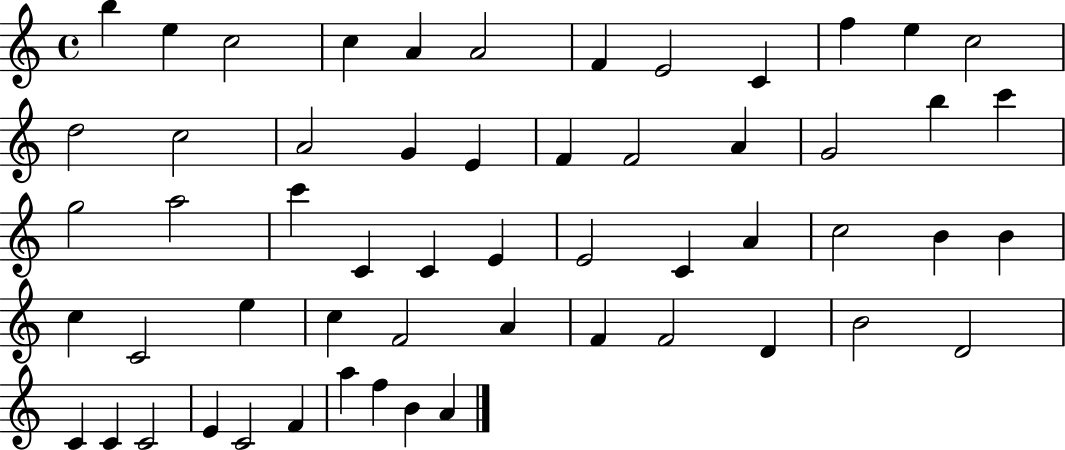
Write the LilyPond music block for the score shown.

{
  \clef treble
  \time 4/4
  \defaultTimeSignature
  \key c \major
  b''4 e''4 c''2 | c''4 a'4 a'2 | f'4 e'2 c'4 | f''4 e''4 c''2 | \break d''2 c''2 | a'2 g'4 e'4 | f'4 f'2 a'4 | g'2 b''4 c'''4 | \break g''2 a''2 | c'''4 c'4 c'4 e'4 | e'2 c'4 a'4 | c''2 b'4 b'4 | \break c''4 c'2 e''4 | c''4 f'2 a'4 | f'4 f'2 d'4 | b'2 d'2 | \break c'4 c'4 c'2 | e'4 c'2 f'4 | a''4 f''4 b'4 a'4 | \bar "|."
}